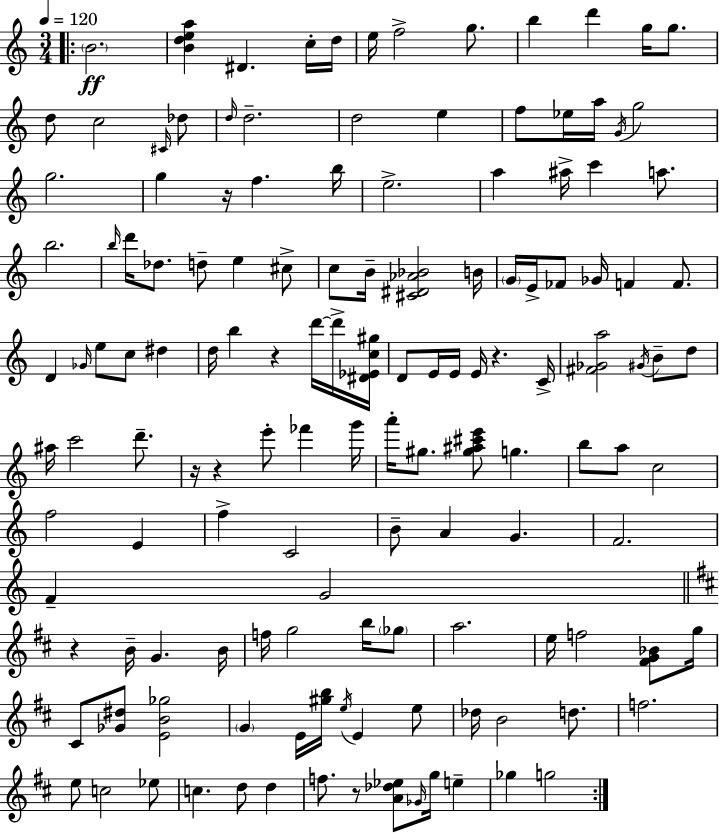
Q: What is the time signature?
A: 3/4